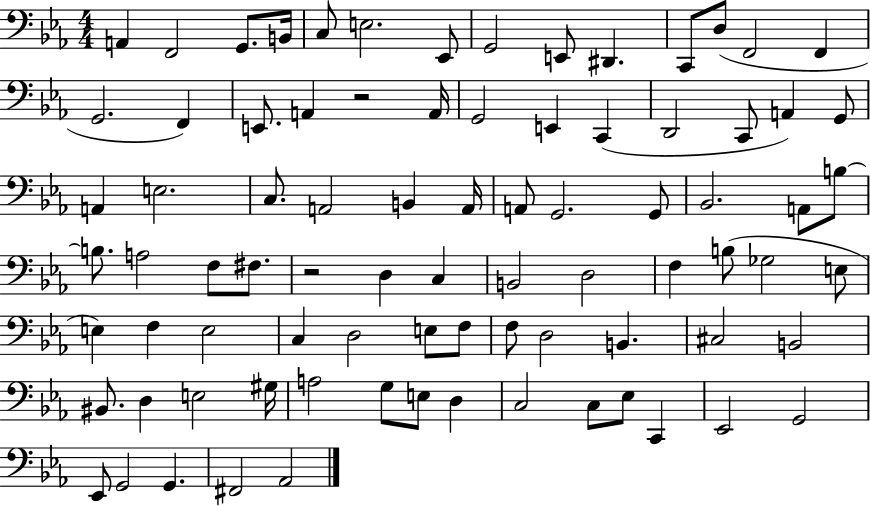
{
  \clef bass
  \numericTimeSignature
  \time 4/4
  \key ees \major
  a,4 f,2 g,8. b,16 | c8 e2. ees,8 | g,2 e,8 dis,4. | c,8 d8( f,2 f,4 | \break g,2. f,4) | e,8. a,4 r2 a,16 | g,2 e,4 c,4( | d,2 c,8 a,4) g,8 | \break a,4 e2. | c8. a,2 b,4 a,16 | a,8 g,2. g,8 | bes,2. a,8 b8~ | \break b8. a2 f8 fis8. | r2 d4 c4 | b,2 d2 | f4 b8( ges2 e8 | \break e4) f4 e2 | c4 d2 e8 f8 | f8 d2 b,4. | cis2 b,2 | \break bis,8. d4 e2 gis16 | a2 g8 e8 d4 | c2 c8 ees8 c,4 | ees,2 g,2 | \break ees,8 g,2 g,4. | fis,2 aes,2 | \bar "|."
}